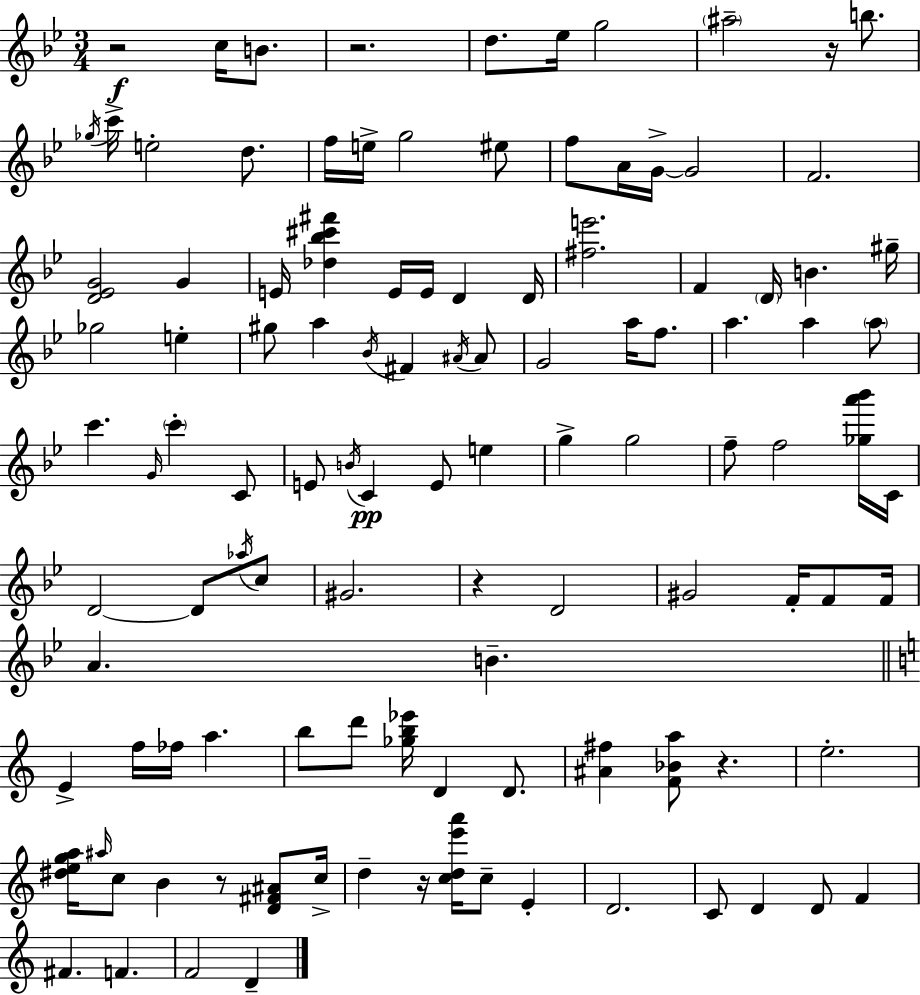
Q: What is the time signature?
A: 3/4